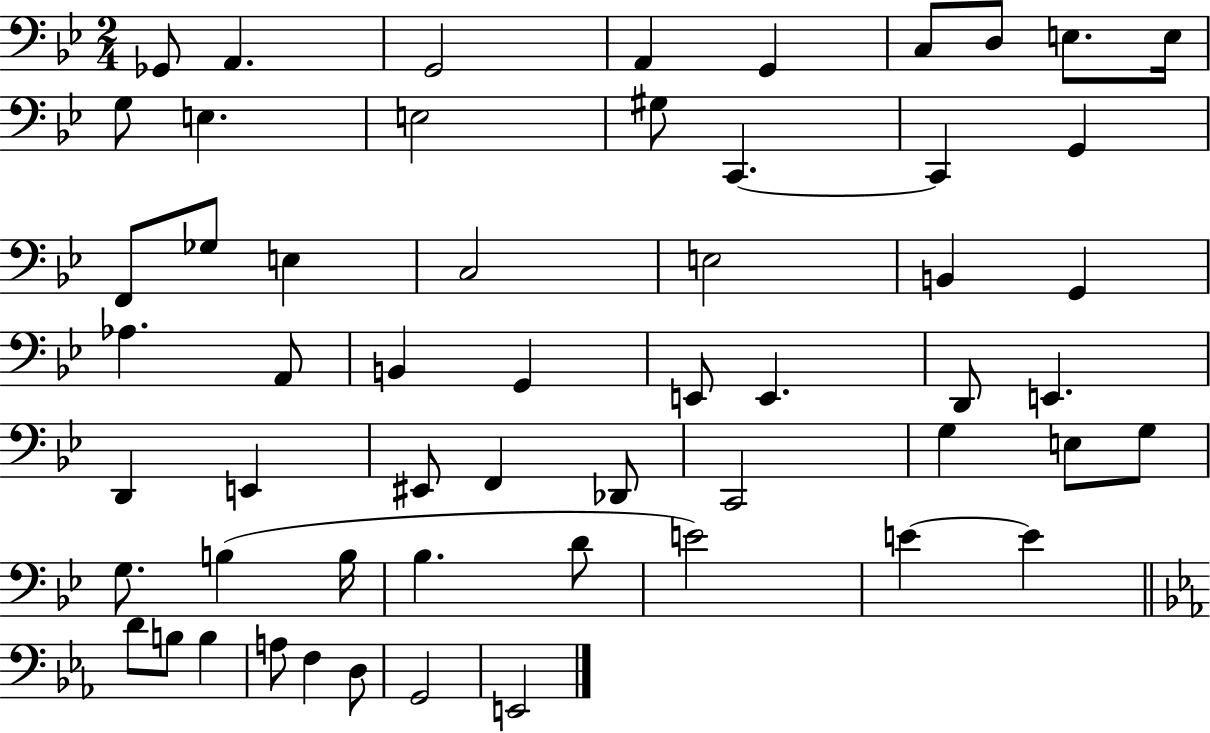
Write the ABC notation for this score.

X:1
T:
M:2/4
L:1/8
K:Bb clef=bass
_G,, A,,3 | G,,4 | A,,2 G,,2 | C, D, =E,3/2 =E,/2 |
G, =E,3 | =E,4 | ^G, C,,3- | C,,2 G,,2 |
F,, _G, =E,2 | C,4 | =E,4 | =B,,2 G,,2 |
_A,3 =A,, | =B,,2 G,,2 | =E,, =E,,3 | D,, =E,,3 |
D,,2 =E,,2 | ^E,, F,,2 _D,, | C,,4 | G,2 =E, G, |
G,3/2 (=B,2 =B,/2 | B,3 D | =E4) | =E2- =E2 ||
K:Eb clef=bass
D =B, =B,2 | =A, F,2 D, | G,,4 | =E,,4 |]